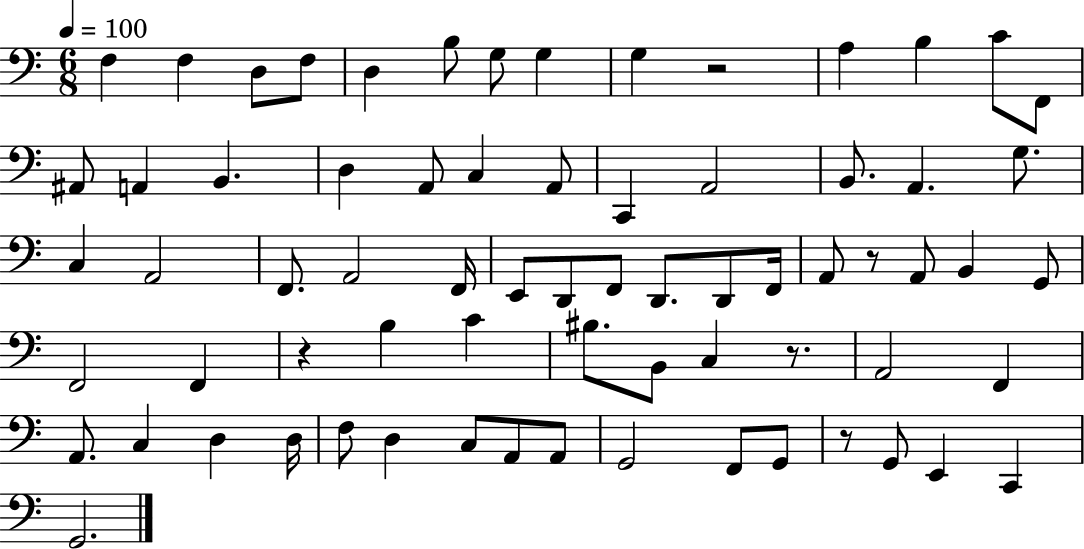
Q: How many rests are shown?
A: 5